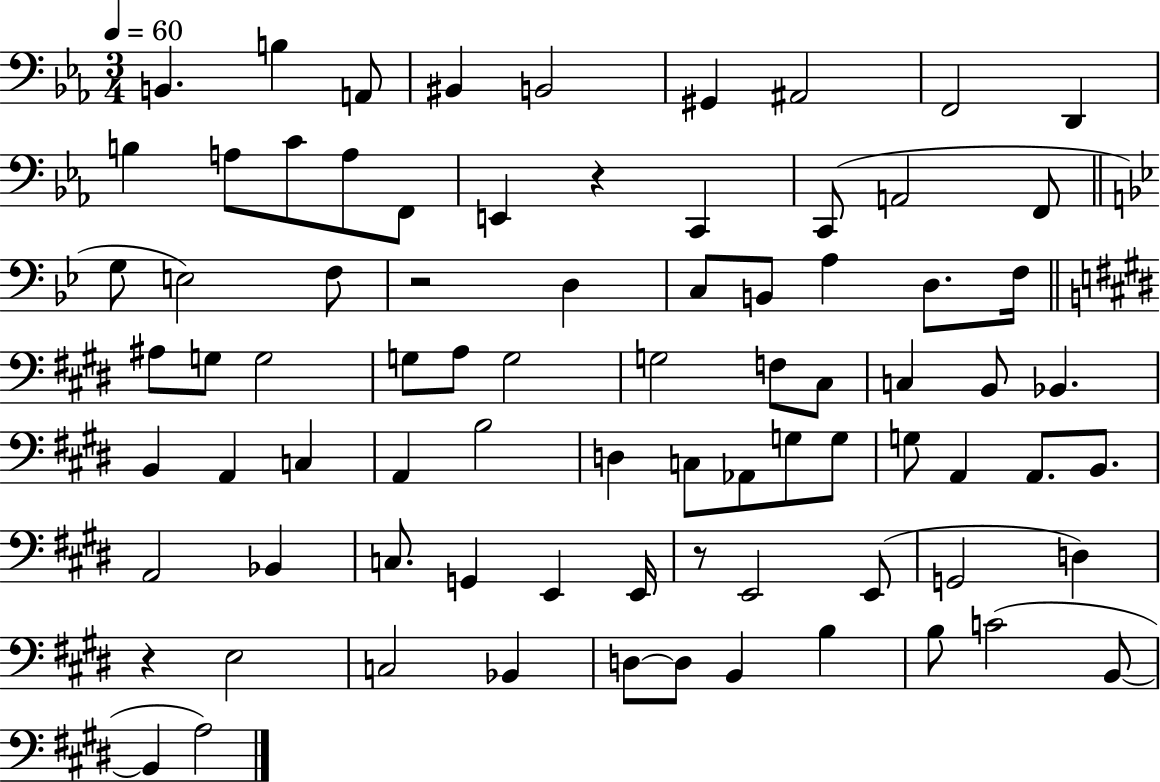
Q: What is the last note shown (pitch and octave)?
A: A3